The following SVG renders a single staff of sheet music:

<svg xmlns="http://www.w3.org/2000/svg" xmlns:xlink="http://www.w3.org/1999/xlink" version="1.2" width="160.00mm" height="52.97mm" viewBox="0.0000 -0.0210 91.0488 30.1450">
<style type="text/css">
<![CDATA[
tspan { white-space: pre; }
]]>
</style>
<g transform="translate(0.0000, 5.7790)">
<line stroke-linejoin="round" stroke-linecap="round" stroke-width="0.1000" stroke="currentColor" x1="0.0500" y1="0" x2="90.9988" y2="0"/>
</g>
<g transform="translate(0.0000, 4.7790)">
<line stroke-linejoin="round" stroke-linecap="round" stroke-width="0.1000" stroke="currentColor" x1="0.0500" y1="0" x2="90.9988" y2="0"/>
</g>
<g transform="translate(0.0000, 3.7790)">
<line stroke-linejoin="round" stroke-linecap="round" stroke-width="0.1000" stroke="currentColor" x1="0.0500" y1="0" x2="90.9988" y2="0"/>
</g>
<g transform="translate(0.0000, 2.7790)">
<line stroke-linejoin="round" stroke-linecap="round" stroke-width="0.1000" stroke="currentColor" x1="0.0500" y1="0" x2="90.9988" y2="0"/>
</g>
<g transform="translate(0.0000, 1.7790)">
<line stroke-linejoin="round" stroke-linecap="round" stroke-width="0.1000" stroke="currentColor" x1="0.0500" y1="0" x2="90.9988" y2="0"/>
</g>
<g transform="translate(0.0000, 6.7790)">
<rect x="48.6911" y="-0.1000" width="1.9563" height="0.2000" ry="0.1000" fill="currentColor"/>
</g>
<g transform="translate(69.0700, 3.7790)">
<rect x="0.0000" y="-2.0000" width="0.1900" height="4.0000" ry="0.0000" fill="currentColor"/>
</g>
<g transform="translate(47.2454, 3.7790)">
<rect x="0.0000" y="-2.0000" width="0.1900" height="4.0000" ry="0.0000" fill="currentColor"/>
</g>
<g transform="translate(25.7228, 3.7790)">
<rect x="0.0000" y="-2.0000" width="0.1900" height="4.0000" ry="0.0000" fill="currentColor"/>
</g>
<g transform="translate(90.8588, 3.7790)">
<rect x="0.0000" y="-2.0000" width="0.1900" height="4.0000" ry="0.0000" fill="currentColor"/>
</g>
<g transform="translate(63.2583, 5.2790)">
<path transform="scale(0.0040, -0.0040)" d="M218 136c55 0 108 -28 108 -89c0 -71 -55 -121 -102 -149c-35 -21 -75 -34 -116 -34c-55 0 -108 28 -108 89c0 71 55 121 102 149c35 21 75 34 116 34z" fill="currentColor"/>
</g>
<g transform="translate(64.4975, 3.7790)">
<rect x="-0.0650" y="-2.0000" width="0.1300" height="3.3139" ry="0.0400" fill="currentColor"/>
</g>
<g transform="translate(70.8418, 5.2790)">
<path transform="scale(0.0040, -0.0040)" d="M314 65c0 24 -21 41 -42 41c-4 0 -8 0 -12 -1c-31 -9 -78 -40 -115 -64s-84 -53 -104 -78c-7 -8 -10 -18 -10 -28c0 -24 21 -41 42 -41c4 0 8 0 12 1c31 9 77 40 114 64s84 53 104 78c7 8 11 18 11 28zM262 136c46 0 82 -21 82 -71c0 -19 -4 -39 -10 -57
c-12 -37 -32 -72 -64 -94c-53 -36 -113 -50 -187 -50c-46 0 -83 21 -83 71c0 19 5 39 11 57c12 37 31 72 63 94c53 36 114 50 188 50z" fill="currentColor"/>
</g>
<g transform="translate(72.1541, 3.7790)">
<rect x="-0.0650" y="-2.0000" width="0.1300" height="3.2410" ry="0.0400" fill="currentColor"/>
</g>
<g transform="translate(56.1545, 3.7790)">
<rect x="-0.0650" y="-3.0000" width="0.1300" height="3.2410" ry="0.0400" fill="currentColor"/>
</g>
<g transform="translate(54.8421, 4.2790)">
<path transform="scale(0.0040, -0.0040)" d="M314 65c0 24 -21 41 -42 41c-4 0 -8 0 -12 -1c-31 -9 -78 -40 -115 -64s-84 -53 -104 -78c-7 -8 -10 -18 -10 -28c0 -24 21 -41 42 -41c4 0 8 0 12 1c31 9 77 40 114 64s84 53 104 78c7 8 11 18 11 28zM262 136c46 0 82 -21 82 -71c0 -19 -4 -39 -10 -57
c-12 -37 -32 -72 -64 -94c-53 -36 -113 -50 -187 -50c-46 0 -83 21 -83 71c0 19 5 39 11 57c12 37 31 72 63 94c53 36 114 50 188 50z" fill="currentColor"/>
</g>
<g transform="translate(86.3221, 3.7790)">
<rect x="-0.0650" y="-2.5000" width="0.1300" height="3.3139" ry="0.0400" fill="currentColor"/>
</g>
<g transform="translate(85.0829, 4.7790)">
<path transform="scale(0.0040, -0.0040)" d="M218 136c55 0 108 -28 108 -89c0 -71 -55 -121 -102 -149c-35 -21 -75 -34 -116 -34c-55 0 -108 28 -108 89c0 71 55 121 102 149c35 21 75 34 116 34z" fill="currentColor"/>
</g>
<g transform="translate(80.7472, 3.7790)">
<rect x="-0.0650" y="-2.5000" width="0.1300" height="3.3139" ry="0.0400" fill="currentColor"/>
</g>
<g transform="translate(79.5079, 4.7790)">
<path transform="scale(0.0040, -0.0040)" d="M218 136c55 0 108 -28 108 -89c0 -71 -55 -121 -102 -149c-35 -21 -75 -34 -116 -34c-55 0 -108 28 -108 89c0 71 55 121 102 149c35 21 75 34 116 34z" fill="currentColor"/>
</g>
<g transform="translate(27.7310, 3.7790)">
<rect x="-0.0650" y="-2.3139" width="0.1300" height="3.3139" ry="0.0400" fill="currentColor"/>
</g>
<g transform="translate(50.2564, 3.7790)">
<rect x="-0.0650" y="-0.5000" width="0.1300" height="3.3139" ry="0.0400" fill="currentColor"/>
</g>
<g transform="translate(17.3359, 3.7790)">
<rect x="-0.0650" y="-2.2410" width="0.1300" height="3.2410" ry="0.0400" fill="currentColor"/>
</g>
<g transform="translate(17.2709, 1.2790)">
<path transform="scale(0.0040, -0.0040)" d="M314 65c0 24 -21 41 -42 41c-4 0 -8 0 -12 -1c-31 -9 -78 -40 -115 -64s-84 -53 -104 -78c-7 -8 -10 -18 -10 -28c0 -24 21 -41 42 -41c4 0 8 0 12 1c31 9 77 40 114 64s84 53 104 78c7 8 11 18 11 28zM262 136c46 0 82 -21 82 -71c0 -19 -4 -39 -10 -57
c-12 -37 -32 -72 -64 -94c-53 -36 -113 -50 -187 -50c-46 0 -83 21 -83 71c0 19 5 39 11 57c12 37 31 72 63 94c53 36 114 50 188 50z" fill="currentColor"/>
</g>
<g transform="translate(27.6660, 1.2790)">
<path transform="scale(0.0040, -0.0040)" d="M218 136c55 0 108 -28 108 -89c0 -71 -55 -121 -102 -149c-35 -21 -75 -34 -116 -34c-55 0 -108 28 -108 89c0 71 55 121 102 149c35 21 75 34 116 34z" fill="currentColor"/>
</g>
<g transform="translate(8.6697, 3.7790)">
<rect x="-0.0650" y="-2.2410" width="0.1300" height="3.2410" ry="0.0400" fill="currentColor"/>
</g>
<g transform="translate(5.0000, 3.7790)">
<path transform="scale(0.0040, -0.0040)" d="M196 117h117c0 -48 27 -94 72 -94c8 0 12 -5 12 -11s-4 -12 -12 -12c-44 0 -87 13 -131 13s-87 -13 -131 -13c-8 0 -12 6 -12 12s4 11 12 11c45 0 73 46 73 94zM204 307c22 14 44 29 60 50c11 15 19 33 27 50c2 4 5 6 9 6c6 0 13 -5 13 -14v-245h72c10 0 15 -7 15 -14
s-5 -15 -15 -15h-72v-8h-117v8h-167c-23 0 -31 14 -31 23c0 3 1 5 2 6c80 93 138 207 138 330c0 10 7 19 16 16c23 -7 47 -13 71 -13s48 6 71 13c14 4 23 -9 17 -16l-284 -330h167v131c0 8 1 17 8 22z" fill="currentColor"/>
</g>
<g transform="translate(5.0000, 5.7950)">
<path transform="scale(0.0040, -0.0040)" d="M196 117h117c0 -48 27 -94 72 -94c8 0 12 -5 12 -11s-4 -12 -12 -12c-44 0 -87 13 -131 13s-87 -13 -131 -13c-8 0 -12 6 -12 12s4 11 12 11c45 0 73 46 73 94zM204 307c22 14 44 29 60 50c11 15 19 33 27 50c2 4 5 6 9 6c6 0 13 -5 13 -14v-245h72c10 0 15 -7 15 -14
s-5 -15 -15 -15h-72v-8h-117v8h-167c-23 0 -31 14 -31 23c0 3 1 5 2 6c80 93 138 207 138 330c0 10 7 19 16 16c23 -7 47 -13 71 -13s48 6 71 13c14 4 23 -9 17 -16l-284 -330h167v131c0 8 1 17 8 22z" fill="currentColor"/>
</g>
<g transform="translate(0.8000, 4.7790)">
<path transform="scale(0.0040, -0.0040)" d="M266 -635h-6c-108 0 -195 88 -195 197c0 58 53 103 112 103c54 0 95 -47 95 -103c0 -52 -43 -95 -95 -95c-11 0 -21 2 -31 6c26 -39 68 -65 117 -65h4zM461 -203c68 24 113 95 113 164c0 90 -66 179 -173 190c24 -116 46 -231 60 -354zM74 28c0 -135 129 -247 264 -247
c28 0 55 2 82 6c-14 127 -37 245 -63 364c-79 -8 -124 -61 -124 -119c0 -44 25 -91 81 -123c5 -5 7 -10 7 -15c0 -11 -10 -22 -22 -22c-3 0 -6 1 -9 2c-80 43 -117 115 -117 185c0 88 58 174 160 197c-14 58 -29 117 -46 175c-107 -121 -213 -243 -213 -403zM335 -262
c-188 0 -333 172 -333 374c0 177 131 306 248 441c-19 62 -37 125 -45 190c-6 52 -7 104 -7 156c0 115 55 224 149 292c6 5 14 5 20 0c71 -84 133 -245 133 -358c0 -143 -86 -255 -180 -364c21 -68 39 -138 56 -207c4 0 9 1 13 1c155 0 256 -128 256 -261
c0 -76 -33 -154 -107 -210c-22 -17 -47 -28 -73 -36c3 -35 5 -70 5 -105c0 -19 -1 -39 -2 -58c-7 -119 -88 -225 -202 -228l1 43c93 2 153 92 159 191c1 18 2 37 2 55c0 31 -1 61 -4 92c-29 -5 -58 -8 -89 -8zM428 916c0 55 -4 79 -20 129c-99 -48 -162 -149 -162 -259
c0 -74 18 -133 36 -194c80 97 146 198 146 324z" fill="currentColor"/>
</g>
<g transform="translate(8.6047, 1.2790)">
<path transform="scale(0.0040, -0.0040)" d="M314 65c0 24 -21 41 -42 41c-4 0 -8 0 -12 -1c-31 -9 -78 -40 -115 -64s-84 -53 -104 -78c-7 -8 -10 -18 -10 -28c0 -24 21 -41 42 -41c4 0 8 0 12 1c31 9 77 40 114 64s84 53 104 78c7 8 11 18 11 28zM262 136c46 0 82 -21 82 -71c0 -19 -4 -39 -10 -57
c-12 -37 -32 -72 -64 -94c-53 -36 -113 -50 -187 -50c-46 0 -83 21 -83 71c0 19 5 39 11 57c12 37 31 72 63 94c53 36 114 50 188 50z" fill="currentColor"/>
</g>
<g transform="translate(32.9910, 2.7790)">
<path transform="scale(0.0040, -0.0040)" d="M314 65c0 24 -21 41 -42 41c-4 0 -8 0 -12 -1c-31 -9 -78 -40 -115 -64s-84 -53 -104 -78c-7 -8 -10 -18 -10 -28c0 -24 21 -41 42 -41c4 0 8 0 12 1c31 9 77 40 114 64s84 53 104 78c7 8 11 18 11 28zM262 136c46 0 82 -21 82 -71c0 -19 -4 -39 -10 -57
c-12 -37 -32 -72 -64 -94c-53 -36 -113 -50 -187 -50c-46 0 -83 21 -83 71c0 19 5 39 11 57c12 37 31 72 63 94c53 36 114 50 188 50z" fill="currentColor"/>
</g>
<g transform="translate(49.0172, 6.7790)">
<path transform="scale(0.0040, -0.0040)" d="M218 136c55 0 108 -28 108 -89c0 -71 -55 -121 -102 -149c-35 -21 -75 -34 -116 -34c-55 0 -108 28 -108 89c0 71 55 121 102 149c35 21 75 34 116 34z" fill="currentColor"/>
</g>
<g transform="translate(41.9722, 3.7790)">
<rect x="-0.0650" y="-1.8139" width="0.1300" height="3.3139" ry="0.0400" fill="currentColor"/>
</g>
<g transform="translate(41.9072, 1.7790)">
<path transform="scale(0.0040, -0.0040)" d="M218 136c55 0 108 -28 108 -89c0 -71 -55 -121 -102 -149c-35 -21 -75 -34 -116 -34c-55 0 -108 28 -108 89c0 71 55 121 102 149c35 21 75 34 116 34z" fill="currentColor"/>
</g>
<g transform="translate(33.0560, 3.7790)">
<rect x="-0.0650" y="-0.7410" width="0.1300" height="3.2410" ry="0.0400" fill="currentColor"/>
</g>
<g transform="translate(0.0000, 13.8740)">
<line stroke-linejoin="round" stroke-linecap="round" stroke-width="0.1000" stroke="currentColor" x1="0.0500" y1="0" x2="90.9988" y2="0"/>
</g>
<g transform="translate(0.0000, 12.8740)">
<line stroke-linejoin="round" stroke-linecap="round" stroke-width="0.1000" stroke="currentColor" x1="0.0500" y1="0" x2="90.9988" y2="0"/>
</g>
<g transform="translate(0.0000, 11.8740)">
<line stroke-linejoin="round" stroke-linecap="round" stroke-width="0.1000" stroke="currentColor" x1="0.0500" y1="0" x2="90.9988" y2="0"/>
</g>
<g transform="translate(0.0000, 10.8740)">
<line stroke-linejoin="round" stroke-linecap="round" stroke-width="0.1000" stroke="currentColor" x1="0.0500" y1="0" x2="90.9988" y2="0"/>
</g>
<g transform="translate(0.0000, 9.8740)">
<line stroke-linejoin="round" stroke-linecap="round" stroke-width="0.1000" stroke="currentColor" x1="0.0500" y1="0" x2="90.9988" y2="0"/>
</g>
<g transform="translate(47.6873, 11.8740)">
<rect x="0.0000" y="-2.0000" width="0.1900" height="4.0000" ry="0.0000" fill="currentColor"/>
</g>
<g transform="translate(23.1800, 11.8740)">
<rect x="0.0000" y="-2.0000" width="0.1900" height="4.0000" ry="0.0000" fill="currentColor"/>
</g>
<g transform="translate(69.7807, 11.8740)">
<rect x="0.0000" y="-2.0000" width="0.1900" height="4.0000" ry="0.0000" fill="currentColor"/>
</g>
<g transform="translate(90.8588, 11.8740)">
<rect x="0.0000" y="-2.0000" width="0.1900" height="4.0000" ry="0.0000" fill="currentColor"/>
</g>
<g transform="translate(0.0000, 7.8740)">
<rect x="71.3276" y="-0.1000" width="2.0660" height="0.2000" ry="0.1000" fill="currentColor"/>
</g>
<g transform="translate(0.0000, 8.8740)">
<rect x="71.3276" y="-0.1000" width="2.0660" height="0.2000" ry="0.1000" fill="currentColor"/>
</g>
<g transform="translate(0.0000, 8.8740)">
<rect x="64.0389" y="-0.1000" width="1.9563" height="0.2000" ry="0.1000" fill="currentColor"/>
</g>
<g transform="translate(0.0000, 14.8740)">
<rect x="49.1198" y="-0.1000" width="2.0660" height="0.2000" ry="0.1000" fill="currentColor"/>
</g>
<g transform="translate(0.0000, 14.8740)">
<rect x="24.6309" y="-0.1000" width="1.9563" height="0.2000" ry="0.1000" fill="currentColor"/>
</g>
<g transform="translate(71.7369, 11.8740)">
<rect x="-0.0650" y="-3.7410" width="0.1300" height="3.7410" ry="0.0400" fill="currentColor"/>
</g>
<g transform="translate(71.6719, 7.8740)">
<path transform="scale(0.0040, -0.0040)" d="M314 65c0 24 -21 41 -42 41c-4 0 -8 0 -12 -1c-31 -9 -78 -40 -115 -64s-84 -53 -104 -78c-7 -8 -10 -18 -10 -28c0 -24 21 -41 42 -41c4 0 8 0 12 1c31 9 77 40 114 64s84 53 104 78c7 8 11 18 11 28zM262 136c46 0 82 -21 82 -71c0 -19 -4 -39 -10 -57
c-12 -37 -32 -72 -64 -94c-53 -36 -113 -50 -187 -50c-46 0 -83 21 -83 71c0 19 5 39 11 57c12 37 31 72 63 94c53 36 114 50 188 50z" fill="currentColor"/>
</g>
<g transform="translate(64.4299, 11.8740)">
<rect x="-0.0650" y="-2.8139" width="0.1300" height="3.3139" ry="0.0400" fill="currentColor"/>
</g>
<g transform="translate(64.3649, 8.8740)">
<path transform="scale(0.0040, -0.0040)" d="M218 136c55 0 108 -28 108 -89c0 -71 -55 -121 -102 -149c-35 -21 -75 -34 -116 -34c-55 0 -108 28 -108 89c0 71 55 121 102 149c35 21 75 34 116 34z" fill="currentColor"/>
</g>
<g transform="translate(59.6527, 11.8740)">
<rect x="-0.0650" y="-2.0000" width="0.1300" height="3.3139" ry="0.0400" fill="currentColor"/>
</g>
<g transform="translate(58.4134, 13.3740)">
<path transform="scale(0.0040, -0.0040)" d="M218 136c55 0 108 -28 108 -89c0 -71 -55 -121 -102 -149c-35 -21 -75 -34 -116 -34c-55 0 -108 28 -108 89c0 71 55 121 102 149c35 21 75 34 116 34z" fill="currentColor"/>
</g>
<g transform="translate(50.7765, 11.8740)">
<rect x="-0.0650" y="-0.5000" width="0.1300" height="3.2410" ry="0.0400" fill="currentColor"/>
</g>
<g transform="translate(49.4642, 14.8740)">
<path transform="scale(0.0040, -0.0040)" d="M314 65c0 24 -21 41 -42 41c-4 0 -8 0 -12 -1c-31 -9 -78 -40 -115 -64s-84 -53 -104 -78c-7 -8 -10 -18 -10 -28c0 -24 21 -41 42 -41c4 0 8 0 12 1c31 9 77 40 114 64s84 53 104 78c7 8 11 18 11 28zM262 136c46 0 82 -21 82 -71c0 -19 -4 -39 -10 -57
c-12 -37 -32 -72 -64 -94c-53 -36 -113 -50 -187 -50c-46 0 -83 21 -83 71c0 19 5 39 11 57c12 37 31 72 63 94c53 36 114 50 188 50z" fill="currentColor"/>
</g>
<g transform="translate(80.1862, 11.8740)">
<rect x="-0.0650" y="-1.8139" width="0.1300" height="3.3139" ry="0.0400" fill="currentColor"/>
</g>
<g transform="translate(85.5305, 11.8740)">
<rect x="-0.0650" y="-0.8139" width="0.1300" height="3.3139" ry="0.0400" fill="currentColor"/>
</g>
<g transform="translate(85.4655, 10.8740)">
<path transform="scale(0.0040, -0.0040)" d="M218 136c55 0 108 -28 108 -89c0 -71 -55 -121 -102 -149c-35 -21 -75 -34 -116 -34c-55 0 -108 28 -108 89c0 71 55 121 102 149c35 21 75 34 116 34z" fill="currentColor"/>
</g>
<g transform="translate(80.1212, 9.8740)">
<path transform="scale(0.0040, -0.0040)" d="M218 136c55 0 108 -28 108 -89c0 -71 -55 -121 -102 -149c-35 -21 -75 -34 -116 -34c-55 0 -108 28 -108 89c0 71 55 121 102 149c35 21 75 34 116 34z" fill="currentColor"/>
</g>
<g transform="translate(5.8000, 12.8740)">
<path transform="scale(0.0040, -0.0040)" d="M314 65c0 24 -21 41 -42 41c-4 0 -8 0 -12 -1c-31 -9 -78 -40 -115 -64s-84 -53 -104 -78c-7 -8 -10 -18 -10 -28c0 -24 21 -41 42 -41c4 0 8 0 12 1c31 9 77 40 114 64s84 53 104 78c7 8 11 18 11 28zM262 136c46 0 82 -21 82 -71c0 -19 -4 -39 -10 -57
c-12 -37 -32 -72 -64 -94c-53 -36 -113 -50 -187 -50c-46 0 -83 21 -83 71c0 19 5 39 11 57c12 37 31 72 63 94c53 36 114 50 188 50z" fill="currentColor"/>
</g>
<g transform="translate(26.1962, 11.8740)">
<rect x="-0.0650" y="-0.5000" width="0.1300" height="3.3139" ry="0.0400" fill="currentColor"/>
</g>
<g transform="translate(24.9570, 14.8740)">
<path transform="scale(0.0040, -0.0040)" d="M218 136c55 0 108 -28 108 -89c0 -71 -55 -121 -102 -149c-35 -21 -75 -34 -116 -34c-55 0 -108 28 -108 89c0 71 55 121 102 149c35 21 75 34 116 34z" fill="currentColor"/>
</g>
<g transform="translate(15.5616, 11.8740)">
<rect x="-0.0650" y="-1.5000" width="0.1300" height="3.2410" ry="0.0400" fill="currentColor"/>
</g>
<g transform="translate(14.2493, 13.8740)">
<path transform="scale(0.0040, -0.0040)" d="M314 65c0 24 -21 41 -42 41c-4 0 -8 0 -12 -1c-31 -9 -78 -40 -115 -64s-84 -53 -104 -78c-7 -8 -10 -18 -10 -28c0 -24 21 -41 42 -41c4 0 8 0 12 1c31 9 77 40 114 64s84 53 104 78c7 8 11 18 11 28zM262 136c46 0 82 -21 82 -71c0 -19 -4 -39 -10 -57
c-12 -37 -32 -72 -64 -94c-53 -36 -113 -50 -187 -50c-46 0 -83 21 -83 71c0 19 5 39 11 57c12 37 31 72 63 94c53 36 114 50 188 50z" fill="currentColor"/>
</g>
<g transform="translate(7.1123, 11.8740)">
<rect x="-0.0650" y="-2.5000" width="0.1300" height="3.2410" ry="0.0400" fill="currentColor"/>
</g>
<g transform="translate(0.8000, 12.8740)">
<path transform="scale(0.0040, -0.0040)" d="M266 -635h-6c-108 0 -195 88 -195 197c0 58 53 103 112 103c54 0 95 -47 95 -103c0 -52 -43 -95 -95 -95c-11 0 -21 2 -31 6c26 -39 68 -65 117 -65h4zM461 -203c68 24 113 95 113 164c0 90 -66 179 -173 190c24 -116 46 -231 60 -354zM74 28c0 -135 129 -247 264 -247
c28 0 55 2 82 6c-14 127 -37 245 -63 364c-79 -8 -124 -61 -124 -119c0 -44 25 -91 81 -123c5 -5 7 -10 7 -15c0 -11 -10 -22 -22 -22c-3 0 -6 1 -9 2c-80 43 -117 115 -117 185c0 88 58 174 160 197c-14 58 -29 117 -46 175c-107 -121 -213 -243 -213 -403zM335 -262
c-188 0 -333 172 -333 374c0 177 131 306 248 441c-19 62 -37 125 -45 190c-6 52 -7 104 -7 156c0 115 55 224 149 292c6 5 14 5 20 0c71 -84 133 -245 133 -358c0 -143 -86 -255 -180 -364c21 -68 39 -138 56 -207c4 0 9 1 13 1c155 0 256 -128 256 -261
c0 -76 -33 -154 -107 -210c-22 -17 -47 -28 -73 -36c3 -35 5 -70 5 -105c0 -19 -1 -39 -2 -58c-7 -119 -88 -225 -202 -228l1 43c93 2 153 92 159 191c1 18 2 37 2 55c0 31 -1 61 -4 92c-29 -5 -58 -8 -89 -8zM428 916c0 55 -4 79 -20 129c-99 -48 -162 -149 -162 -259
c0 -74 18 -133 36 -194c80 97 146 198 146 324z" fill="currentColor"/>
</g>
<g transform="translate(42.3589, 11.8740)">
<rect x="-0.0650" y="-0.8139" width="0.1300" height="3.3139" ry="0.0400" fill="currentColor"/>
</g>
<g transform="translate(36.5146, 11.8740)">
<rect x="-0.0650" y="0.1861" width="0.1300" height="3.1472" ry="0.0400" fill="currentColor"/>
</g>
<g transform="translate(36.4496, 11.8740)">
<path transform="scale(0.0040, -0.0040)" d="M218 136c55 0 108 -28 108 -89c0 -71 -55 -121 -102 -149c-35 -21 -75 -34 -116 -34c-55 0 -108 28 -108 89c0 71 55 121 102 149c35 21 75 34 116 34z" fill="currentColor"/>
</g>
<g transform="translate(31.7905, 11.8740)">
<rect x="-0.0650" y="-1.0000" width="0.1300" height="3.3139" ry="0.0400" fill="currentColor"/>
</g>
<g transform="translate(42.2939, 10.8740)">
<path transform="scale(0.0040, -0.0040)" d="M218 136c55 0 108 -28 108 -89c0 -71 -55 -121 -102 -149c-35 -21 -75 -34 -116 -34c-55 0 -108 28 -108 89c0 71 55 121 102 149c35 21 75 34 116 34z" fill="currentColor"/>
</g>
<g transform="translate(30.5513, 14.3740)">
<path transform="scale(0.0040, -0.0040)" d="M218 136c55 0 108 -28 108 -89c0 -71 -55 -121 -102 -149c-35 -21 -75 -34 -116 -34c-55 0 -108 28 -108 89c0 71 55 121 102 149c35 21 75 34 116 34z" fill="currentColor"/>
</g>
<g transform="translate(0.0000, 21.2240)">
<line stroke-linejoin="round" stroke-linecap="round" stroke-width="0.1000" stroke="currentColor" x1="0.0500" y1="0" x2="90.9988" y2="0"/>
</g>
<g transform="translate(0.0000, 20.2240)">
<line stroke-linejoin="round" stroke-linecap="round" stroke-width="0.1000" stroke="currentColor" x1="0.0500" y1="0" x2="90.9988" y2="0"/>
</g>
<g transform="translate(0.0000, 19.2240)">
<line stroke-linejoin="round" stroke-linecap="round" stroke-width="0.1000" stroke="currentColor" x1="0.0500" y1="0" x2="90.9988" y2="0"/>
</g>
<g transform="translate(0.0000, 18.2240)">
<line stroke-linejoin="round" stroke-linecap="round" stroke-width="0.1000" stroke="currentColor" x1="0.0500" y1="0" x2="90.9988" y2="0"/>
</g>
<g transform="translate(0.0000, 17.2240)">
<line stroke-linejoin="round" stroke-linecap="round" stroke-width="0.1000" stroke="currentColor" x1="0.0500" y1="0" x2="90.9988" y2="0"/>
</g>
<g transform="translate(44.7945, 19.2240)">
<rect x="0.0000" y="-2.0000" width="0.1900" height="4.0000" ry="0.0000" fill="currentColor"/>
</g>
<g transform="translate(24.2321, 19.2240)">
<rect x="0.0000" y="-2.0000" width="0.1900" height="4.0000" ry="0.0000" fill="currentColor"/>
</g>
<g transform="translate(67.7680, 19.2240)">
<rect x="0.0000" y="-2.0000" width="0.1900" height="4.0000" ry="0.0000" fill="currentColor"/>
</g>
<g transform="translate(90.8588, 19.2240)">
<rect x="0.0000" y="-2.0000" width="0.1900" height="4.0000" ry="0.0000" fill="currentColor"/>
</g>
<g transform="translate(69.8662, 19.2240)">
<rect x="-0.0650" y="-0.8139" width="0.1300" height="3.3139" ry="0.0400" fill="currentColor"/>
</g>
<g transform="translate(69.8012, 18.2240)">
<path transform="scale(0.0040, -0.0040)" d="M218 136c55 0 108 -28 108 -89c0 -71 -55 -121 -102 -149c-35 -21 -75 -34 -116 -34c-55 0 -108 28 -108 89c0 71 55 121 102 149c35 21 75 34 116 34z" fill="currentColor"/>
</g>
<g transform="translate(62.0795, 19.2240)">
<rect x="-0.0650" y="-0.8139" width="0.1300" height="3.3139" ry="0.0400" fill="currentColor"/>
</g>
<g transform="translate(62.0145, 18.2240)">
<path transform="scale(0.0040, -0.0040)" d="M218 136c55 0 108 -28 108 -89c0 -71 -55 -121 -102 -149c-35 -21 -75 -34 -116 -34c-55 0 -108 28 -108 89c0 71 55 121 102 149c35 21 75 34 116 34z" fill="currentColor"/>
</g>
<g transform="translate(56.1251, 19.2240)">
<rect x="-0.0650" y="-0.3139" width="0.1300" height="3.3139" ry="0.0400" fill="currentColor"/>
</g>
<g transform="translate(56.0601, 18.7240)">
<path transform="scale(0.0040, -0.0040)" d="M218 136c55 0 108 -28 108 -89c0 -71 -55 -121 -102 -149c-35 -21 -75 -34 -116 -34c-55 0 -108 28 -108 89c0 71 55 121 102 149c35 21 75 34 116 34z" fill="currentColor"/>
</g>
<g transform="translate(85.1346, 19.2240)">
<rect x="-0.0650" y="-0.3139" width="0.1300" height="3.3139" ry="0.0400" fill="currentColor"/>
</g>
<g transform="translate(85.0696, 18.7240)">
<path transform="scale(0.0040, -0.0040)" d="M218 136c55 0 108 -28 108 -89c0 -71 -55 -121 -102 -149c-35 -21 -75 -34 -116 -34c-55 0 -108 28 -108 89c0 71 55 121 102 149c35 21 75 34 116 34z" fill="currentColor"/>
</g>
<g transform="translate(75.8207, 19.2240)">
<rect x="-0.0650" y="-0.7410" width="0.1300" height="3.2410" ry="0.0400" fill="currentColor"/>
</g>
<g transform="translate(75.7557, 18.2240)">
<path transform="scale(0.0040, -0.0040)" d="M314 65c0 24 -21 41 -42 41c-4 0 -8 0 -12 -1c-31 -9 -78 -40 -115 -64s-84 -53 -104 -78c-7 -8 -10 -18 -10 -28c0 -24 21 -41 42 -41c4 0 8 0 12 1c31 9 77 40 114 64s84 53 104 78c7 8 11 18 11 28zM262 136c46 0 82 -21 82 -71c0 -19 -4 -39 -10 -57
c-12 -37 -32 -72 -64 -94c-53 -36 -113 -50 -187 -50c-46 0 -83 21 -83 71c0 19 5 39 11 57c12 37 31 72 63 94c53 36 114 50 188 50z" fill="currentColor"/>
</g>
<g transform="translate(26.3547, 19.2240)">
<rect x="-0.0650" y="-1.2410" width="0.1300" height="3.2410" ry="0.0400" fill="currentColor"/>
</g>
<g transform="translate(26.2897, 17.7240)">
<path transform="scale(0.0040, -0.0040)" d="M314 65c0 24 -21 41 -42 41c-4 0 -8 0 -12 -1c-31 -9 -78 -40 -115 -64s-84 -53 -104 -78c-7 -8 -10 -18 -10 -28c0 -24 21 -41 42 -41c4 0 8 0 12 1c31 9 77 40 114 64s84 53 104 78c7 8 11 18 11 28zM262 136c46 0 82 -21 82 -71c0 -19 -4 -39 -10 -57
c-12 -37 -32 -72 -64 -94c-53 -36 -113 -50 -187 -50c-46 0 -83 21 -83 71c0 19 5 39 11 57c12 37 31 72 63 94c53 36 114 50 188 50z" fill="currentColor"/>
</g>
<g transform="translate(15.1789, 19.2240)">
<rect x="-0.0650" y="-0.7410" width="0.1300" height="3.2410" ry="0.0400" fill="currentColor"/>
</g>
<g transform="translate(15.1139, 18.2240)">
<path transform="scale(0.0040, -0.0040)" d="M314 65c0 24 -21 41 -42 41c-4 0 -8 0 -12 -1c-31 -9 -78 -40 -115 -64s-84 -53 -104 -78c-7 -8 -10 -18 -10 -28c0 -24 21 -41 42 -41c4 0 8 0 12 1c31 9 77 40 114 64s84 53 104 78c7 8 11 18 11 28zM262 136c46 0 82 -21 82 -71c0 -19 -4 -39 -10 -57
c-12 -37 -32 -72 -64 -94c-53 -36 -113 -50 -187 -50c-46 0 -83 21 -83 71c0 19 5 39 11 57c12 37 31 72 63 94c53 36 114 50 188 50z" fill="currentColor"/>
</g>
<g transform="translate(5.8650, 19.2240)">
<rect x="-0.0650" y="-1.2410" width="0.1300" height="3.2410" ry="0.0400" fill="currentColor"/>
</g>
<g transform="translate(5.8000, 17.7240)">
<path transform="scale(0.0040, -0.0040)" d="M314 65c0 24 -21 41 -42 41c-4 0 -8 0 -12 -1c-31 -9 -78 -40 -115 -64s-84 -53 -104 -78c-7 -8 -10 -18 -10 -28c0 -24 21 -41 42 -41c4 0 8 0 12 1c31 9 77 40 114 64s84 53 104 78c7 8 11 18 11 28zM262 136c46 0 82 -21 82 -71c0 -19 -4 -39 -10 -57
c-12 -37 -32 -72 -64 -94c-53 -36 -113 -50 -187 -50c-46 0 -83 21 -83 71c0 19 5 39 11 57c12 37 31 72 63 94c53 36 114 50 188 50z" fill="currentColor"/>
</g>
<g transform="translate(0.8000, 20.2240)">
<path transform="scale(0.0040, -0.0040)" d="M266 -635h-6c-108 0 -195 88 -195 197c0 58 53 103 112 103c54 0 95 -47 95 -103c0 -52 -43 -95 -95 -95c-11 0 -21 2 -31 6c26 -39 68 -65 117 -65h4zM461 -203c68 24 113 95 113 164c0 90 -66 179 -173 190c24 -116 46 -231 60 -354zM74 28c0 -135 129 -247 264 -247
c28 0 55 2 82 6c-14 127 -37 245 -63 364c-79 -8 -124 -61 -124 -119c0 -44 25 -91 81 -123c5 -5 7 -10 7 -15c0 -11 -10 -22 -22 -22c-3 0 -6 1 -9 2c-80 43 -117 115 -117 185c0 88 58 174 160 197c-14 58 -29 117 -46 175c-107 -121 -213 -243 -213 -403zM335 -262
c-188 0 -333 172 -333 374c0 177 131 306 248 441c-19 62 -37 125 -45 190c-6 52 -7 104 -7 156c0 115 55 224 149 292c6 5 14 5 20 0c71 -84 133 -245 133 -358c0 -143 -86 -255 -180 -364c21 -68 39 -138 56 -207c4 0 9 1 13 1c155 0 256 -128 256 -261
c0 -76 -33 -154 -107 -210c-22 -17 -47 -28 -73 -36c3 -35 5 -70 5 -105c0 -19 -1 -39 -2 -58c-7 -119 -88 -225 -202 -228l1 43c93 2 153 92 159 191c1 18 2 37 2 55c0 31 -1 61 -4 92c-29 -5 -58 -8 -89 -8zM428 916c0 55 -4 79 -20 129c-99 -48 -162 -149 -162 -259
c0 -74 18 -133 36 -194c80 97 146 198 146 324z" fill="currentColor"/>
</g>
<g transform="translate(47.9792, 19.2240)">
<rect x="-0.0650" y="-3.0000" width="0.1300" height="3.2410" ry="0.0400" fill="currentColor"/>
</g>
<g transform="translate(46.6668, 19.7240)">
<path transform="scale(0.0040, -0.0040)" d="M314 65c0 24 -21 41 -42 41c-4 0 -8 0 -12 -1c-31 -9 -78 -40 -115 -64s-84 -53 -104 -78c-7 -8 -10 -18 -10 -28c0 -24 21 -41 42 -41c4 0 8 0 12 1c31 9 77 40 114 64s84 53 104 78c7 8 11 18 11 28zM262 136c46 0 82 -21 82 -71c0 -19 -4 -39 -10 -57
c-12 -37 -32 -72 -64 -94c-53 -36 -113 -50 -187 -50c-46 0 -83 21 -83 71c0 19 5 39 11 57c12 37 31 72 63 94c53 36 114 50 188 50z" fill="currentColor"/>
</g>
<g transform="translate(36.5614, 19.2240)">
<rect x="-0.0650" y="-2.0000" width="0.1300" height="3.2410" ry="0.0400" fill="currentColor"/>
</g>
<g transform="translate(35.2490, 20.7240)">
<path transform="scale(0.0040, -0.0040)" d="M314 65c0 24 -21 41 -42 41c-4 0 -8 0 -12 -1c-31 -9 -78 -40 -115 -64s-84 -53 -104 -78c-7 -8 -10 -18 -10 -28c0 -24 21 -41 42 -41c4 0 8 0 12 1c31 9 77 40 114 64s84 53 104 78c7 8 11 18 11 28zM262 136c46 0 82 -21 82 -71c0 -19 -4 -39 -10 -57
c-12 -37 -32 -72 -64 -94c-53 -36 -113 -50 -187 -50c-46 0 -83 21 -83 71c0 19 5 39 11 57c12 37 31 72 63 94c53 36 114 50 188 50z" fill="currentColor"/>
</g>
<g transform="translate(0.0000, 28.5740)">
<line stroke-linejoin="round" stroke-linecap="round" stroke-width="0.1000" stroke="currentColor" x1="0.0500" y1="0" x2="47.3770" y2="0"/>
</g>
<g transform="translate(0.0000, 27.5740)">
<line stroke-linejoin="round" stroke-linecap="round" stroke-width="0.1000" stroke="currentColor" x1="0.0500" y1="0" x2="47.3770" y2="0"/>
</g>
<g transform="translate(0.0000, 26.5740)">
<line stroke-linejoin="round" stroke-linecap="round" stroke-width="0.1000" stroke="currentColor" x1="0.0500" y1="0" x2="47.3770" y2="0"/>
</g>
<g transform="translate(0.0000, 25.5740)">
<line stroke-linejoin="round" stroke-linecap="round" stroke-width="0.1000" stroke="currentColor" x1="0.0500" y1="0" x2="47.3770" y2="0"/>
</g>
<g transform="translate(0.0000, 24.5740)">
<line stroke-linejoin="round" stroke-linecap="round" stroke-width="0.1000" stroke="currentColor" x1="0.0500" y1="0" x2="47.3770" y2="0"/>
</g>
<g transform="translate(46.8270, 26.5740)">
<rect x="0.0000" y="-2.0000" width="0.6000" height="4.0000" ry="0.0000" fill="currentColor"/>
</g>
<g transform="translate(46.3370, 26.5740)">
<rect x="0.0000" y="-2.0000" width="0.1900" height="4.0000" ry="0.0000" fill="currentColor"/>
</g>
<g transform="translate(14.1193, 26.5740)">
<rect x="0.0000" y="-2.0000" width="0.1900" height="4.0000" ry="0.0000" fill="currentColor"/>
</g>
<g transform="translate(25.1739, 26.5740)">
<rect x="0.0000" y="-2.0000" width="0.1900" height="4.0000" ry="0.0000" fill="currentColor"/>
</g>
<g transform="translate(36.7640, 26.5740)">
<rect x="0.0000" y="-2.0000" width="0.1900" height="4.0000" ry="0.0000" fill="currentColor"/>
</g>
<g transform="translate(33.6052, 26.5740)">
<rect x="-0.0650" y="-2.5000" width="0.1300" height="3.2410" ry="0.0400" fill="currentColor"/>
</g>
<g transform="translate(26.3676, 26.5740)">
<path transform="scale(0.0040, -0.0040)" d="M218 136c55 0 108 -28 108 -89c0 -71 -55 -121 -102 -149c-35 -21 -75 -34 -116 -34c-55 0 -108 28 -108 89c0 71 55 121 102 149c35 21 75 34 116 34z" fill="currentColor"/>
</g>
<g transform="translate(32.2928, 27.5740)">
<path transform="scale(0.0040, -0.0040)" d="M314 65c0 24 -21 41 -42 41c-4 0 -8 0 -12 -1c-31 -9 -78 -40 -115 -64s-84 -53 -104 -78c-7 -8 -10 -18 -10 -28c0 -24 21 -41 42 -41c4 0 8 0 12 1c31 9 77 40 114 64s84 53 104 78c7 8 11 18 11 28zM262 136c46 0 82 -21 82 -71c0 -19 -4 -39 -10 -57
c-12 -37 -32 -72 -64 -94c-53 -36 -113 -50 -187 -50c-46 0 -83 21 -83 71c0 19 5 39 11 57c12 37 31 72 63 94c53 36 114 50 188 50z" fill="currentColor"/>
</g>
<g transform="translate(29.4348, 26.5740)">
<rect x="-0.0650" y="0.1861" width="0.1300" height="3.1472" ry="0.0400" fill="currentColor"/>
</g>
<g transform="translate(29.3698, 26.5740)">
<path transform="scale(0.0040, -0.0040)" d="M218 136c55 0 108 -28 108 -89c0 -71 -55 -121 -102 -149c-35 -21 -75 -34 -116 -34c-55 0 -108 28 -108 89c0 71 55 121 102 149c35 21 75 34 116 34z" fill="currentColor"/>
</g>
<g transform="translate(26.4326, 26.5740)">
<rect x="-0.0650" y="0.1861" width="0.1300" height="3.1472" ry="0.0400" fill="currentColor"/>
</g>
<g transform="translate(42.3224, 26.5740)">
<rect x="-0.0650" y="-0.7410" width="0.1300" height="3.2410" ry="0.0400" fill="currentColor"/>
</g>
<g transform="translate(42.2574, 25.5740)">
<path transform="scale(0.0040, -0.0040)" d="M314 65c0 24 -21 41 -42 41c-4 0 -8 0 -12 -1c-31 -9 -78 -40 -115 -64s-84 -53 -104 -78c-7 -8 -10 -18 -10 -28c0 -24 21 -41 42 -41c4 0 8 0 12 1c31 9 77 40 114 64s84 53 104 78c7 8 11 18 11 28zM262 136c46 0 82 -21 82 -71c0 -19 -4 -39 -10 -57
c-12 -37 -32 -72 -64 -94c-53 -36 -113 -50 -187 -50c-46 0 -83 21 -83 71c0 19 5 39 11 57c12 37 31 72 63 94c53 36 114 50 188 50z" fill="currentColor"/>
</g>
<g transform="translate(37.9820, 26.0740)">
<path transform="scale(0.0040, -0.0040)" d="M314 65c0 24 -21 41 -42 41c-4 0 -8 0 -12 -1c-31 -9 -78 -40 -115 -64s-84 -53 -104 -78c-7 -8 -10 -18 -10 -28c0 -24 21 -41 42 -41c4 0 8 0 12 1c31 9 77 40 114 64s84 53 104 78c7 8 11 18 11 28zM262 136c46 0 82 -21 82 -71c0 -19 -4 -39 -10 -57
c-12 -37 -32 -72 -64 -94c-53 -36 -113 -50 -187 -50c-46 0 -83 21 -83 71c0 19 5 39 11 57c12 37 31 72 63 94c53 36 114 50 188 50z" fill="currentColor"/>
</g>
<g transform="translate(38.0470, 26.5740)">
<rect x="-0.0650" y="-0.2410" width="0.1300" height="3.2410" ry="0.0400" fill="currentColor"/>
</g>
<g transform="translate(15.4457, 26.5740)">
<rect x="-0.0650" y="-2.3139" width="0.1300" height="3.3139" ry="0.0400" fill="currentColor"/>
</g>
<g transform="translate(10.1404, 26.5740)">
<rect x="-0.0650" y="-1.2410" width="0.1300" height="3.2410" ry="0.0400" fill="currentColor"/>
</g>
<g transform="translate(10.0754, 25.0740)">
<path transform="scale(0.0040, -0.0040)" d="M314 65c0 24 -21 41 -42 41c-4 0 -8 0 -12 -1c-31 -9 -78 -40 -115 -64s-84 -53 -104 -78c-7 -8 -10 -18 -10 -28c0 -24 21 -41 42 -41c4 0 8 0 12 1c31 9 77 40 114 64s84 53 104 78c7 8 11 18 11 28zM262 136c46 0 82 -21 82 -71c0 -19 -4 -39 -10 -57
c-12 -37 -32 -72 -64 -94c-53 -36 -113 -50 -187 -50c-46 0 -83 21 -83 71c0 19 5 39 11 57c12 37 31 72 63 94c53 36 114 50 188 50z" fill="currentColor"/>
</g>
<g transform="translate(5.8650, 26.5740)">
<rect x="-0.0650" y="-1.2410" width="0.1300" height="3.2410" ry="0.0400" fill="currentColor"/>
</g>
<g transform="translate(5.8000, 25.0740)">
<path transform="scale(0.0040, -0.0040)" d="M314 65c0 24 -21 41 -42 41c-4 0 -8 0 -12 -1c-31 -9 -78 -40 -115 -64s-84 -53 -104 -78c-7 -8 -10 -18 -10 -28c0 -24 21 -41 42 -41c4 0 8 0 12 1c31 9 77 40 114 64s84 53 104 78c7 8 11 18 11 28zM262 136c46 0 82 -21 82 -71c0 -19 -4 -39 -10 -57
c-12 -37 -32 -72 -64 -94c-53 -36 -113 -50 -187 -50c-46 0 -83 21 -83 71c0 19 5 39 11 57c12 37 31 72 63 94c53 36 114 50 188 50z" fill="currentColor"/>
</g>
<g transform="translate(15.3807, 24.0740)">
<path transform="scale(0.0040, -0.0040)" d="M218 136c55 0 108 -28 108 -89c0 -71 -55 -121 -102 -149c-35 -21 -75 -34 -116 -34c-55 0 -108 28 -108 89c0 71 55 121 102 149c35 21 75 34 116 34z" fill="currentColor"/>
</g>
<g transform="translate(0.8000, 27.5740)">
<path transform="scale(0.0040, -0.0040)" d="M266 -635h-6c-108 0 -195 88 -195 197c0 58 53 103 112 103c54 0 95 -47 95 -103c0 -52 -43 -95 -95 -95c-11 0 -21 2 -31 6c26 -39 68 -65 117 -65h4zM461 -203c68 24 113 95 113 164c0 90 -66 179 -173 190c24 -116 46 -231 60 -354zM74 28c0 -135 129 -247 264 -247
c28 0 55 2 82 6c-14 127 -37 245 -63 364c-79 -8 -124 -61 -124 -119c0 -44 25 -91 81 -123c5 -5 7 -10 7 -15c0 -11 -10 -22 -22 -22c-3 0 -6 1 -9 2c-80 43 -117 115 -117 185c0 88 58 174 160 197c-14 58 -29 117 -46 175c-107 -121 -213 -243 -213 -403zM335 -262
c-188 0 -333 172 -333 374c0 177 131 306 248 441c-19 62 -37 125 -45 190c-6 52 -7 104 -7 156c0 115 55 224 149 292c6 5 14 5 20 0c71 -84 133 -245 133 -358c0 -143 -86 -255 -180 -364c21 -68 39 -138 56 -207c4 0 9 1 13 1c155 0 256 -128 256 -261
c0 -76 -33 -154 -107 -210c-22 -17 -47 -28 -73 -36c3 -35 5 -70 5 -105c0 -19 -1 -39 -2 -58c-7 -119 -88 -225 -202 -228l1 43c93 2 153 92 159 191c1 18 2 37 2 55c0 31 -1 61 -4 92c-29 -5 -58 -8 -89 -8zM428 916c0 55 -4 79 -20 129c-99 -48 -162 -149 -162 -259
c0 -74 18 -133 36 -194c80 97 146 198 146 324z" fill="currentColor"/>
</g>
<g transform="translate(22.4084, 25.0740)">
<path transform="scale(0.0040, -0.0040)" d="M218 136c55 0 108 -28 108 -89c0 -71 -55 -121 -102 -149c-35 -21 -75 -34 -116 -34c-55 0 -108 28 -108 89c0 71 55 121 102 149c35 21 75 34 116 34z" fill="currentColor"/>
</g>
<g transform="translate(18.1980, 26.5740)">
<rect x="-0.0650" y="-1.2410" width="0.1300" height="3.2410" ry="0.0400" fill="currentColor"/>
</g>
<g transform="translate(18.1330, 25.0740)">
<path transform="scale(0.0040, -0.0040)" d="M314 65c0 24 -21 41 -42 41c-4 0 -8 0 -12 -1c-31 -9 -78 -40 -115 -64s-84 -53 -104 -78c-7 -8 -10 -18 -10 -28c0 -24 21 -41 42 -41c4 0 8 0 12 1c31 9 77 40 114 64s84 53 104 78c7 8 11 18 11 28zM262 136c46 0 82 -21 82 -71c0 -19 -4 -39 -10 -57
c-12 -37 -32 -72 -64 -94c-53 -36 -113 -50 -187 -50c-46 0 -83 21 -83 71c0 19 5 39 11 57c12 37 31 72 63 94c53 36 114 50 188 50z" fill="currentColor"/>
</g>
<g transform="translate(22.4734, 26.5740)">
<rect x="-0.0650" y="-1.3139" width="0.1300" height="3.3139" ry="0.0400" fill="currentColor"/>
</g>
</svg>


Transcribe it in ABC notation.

X:1
T:
M:4/4
L:1/8
K:C
g4 g4 | g2 d4 f2 | C2 A4 F2 | F4 G2 G2 |
G4 E4 | C2 D2 B2 d2 | C4 F2 a2 | c'4 f2 d2 |
e4 d4 | e4 F4 | A4 c2 d2 | d2 d4 c2 |
e4 e4 | g2 e4 e2 | B2 B2 G4 | c4 d4 |]